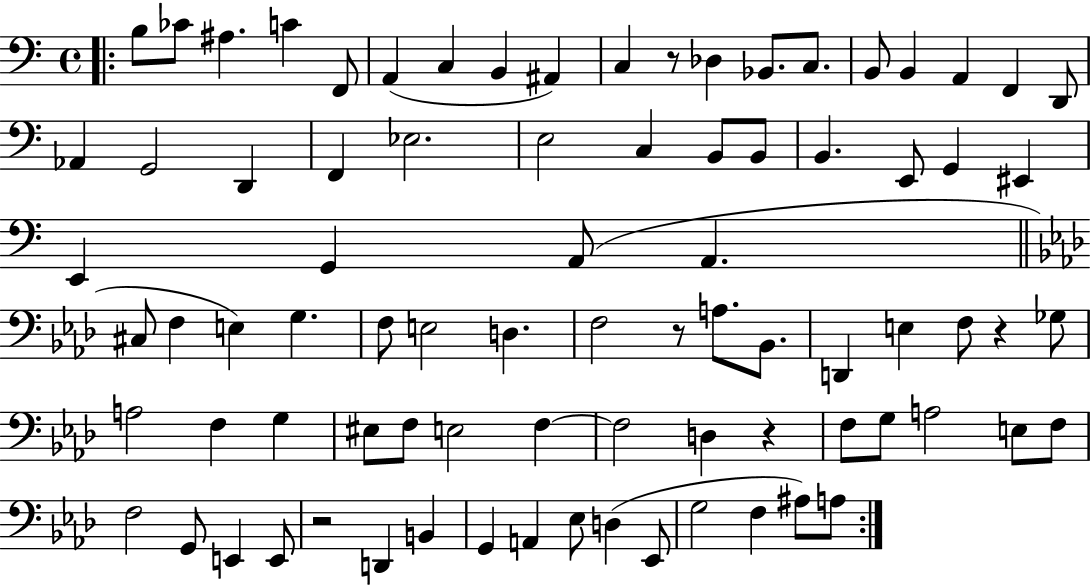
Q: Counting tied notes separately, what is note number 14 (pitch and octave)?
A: B2